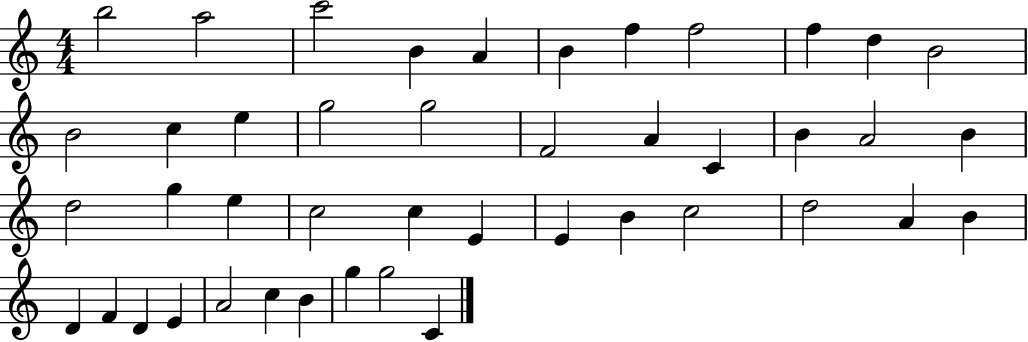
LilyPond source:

{
  \clef treble
  \numericTimeSignature
  \time 4/4
  \key c \major
  b''2 a''2 | c'''2 b'4 a'4 | b'4 f''4 f''2 | f''4 d''4 b'2 | \break b'2 c''4 e''4 | g''2 g''2 | f'2 a'4 c'4 | b'4 a'2 b'4 | \break d''2 g''4 e''4 | c''2 c''4 e'4 | e'4 b'4 c''2 | d''2 a'4 b'4 | \break d'4 f'4 d'4 e'4 | a'2 c''4 b'4 | g''4 g''2 c'4 | \bar "|."
}